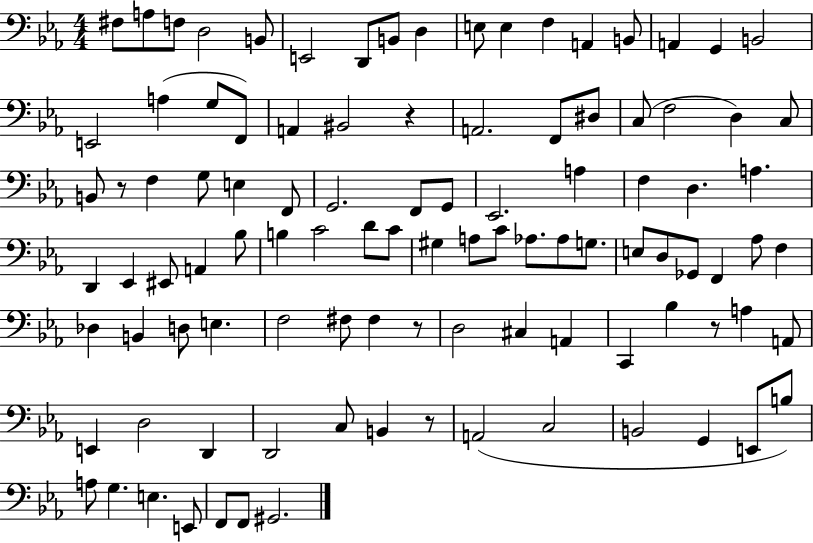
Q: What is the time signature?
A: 4/4